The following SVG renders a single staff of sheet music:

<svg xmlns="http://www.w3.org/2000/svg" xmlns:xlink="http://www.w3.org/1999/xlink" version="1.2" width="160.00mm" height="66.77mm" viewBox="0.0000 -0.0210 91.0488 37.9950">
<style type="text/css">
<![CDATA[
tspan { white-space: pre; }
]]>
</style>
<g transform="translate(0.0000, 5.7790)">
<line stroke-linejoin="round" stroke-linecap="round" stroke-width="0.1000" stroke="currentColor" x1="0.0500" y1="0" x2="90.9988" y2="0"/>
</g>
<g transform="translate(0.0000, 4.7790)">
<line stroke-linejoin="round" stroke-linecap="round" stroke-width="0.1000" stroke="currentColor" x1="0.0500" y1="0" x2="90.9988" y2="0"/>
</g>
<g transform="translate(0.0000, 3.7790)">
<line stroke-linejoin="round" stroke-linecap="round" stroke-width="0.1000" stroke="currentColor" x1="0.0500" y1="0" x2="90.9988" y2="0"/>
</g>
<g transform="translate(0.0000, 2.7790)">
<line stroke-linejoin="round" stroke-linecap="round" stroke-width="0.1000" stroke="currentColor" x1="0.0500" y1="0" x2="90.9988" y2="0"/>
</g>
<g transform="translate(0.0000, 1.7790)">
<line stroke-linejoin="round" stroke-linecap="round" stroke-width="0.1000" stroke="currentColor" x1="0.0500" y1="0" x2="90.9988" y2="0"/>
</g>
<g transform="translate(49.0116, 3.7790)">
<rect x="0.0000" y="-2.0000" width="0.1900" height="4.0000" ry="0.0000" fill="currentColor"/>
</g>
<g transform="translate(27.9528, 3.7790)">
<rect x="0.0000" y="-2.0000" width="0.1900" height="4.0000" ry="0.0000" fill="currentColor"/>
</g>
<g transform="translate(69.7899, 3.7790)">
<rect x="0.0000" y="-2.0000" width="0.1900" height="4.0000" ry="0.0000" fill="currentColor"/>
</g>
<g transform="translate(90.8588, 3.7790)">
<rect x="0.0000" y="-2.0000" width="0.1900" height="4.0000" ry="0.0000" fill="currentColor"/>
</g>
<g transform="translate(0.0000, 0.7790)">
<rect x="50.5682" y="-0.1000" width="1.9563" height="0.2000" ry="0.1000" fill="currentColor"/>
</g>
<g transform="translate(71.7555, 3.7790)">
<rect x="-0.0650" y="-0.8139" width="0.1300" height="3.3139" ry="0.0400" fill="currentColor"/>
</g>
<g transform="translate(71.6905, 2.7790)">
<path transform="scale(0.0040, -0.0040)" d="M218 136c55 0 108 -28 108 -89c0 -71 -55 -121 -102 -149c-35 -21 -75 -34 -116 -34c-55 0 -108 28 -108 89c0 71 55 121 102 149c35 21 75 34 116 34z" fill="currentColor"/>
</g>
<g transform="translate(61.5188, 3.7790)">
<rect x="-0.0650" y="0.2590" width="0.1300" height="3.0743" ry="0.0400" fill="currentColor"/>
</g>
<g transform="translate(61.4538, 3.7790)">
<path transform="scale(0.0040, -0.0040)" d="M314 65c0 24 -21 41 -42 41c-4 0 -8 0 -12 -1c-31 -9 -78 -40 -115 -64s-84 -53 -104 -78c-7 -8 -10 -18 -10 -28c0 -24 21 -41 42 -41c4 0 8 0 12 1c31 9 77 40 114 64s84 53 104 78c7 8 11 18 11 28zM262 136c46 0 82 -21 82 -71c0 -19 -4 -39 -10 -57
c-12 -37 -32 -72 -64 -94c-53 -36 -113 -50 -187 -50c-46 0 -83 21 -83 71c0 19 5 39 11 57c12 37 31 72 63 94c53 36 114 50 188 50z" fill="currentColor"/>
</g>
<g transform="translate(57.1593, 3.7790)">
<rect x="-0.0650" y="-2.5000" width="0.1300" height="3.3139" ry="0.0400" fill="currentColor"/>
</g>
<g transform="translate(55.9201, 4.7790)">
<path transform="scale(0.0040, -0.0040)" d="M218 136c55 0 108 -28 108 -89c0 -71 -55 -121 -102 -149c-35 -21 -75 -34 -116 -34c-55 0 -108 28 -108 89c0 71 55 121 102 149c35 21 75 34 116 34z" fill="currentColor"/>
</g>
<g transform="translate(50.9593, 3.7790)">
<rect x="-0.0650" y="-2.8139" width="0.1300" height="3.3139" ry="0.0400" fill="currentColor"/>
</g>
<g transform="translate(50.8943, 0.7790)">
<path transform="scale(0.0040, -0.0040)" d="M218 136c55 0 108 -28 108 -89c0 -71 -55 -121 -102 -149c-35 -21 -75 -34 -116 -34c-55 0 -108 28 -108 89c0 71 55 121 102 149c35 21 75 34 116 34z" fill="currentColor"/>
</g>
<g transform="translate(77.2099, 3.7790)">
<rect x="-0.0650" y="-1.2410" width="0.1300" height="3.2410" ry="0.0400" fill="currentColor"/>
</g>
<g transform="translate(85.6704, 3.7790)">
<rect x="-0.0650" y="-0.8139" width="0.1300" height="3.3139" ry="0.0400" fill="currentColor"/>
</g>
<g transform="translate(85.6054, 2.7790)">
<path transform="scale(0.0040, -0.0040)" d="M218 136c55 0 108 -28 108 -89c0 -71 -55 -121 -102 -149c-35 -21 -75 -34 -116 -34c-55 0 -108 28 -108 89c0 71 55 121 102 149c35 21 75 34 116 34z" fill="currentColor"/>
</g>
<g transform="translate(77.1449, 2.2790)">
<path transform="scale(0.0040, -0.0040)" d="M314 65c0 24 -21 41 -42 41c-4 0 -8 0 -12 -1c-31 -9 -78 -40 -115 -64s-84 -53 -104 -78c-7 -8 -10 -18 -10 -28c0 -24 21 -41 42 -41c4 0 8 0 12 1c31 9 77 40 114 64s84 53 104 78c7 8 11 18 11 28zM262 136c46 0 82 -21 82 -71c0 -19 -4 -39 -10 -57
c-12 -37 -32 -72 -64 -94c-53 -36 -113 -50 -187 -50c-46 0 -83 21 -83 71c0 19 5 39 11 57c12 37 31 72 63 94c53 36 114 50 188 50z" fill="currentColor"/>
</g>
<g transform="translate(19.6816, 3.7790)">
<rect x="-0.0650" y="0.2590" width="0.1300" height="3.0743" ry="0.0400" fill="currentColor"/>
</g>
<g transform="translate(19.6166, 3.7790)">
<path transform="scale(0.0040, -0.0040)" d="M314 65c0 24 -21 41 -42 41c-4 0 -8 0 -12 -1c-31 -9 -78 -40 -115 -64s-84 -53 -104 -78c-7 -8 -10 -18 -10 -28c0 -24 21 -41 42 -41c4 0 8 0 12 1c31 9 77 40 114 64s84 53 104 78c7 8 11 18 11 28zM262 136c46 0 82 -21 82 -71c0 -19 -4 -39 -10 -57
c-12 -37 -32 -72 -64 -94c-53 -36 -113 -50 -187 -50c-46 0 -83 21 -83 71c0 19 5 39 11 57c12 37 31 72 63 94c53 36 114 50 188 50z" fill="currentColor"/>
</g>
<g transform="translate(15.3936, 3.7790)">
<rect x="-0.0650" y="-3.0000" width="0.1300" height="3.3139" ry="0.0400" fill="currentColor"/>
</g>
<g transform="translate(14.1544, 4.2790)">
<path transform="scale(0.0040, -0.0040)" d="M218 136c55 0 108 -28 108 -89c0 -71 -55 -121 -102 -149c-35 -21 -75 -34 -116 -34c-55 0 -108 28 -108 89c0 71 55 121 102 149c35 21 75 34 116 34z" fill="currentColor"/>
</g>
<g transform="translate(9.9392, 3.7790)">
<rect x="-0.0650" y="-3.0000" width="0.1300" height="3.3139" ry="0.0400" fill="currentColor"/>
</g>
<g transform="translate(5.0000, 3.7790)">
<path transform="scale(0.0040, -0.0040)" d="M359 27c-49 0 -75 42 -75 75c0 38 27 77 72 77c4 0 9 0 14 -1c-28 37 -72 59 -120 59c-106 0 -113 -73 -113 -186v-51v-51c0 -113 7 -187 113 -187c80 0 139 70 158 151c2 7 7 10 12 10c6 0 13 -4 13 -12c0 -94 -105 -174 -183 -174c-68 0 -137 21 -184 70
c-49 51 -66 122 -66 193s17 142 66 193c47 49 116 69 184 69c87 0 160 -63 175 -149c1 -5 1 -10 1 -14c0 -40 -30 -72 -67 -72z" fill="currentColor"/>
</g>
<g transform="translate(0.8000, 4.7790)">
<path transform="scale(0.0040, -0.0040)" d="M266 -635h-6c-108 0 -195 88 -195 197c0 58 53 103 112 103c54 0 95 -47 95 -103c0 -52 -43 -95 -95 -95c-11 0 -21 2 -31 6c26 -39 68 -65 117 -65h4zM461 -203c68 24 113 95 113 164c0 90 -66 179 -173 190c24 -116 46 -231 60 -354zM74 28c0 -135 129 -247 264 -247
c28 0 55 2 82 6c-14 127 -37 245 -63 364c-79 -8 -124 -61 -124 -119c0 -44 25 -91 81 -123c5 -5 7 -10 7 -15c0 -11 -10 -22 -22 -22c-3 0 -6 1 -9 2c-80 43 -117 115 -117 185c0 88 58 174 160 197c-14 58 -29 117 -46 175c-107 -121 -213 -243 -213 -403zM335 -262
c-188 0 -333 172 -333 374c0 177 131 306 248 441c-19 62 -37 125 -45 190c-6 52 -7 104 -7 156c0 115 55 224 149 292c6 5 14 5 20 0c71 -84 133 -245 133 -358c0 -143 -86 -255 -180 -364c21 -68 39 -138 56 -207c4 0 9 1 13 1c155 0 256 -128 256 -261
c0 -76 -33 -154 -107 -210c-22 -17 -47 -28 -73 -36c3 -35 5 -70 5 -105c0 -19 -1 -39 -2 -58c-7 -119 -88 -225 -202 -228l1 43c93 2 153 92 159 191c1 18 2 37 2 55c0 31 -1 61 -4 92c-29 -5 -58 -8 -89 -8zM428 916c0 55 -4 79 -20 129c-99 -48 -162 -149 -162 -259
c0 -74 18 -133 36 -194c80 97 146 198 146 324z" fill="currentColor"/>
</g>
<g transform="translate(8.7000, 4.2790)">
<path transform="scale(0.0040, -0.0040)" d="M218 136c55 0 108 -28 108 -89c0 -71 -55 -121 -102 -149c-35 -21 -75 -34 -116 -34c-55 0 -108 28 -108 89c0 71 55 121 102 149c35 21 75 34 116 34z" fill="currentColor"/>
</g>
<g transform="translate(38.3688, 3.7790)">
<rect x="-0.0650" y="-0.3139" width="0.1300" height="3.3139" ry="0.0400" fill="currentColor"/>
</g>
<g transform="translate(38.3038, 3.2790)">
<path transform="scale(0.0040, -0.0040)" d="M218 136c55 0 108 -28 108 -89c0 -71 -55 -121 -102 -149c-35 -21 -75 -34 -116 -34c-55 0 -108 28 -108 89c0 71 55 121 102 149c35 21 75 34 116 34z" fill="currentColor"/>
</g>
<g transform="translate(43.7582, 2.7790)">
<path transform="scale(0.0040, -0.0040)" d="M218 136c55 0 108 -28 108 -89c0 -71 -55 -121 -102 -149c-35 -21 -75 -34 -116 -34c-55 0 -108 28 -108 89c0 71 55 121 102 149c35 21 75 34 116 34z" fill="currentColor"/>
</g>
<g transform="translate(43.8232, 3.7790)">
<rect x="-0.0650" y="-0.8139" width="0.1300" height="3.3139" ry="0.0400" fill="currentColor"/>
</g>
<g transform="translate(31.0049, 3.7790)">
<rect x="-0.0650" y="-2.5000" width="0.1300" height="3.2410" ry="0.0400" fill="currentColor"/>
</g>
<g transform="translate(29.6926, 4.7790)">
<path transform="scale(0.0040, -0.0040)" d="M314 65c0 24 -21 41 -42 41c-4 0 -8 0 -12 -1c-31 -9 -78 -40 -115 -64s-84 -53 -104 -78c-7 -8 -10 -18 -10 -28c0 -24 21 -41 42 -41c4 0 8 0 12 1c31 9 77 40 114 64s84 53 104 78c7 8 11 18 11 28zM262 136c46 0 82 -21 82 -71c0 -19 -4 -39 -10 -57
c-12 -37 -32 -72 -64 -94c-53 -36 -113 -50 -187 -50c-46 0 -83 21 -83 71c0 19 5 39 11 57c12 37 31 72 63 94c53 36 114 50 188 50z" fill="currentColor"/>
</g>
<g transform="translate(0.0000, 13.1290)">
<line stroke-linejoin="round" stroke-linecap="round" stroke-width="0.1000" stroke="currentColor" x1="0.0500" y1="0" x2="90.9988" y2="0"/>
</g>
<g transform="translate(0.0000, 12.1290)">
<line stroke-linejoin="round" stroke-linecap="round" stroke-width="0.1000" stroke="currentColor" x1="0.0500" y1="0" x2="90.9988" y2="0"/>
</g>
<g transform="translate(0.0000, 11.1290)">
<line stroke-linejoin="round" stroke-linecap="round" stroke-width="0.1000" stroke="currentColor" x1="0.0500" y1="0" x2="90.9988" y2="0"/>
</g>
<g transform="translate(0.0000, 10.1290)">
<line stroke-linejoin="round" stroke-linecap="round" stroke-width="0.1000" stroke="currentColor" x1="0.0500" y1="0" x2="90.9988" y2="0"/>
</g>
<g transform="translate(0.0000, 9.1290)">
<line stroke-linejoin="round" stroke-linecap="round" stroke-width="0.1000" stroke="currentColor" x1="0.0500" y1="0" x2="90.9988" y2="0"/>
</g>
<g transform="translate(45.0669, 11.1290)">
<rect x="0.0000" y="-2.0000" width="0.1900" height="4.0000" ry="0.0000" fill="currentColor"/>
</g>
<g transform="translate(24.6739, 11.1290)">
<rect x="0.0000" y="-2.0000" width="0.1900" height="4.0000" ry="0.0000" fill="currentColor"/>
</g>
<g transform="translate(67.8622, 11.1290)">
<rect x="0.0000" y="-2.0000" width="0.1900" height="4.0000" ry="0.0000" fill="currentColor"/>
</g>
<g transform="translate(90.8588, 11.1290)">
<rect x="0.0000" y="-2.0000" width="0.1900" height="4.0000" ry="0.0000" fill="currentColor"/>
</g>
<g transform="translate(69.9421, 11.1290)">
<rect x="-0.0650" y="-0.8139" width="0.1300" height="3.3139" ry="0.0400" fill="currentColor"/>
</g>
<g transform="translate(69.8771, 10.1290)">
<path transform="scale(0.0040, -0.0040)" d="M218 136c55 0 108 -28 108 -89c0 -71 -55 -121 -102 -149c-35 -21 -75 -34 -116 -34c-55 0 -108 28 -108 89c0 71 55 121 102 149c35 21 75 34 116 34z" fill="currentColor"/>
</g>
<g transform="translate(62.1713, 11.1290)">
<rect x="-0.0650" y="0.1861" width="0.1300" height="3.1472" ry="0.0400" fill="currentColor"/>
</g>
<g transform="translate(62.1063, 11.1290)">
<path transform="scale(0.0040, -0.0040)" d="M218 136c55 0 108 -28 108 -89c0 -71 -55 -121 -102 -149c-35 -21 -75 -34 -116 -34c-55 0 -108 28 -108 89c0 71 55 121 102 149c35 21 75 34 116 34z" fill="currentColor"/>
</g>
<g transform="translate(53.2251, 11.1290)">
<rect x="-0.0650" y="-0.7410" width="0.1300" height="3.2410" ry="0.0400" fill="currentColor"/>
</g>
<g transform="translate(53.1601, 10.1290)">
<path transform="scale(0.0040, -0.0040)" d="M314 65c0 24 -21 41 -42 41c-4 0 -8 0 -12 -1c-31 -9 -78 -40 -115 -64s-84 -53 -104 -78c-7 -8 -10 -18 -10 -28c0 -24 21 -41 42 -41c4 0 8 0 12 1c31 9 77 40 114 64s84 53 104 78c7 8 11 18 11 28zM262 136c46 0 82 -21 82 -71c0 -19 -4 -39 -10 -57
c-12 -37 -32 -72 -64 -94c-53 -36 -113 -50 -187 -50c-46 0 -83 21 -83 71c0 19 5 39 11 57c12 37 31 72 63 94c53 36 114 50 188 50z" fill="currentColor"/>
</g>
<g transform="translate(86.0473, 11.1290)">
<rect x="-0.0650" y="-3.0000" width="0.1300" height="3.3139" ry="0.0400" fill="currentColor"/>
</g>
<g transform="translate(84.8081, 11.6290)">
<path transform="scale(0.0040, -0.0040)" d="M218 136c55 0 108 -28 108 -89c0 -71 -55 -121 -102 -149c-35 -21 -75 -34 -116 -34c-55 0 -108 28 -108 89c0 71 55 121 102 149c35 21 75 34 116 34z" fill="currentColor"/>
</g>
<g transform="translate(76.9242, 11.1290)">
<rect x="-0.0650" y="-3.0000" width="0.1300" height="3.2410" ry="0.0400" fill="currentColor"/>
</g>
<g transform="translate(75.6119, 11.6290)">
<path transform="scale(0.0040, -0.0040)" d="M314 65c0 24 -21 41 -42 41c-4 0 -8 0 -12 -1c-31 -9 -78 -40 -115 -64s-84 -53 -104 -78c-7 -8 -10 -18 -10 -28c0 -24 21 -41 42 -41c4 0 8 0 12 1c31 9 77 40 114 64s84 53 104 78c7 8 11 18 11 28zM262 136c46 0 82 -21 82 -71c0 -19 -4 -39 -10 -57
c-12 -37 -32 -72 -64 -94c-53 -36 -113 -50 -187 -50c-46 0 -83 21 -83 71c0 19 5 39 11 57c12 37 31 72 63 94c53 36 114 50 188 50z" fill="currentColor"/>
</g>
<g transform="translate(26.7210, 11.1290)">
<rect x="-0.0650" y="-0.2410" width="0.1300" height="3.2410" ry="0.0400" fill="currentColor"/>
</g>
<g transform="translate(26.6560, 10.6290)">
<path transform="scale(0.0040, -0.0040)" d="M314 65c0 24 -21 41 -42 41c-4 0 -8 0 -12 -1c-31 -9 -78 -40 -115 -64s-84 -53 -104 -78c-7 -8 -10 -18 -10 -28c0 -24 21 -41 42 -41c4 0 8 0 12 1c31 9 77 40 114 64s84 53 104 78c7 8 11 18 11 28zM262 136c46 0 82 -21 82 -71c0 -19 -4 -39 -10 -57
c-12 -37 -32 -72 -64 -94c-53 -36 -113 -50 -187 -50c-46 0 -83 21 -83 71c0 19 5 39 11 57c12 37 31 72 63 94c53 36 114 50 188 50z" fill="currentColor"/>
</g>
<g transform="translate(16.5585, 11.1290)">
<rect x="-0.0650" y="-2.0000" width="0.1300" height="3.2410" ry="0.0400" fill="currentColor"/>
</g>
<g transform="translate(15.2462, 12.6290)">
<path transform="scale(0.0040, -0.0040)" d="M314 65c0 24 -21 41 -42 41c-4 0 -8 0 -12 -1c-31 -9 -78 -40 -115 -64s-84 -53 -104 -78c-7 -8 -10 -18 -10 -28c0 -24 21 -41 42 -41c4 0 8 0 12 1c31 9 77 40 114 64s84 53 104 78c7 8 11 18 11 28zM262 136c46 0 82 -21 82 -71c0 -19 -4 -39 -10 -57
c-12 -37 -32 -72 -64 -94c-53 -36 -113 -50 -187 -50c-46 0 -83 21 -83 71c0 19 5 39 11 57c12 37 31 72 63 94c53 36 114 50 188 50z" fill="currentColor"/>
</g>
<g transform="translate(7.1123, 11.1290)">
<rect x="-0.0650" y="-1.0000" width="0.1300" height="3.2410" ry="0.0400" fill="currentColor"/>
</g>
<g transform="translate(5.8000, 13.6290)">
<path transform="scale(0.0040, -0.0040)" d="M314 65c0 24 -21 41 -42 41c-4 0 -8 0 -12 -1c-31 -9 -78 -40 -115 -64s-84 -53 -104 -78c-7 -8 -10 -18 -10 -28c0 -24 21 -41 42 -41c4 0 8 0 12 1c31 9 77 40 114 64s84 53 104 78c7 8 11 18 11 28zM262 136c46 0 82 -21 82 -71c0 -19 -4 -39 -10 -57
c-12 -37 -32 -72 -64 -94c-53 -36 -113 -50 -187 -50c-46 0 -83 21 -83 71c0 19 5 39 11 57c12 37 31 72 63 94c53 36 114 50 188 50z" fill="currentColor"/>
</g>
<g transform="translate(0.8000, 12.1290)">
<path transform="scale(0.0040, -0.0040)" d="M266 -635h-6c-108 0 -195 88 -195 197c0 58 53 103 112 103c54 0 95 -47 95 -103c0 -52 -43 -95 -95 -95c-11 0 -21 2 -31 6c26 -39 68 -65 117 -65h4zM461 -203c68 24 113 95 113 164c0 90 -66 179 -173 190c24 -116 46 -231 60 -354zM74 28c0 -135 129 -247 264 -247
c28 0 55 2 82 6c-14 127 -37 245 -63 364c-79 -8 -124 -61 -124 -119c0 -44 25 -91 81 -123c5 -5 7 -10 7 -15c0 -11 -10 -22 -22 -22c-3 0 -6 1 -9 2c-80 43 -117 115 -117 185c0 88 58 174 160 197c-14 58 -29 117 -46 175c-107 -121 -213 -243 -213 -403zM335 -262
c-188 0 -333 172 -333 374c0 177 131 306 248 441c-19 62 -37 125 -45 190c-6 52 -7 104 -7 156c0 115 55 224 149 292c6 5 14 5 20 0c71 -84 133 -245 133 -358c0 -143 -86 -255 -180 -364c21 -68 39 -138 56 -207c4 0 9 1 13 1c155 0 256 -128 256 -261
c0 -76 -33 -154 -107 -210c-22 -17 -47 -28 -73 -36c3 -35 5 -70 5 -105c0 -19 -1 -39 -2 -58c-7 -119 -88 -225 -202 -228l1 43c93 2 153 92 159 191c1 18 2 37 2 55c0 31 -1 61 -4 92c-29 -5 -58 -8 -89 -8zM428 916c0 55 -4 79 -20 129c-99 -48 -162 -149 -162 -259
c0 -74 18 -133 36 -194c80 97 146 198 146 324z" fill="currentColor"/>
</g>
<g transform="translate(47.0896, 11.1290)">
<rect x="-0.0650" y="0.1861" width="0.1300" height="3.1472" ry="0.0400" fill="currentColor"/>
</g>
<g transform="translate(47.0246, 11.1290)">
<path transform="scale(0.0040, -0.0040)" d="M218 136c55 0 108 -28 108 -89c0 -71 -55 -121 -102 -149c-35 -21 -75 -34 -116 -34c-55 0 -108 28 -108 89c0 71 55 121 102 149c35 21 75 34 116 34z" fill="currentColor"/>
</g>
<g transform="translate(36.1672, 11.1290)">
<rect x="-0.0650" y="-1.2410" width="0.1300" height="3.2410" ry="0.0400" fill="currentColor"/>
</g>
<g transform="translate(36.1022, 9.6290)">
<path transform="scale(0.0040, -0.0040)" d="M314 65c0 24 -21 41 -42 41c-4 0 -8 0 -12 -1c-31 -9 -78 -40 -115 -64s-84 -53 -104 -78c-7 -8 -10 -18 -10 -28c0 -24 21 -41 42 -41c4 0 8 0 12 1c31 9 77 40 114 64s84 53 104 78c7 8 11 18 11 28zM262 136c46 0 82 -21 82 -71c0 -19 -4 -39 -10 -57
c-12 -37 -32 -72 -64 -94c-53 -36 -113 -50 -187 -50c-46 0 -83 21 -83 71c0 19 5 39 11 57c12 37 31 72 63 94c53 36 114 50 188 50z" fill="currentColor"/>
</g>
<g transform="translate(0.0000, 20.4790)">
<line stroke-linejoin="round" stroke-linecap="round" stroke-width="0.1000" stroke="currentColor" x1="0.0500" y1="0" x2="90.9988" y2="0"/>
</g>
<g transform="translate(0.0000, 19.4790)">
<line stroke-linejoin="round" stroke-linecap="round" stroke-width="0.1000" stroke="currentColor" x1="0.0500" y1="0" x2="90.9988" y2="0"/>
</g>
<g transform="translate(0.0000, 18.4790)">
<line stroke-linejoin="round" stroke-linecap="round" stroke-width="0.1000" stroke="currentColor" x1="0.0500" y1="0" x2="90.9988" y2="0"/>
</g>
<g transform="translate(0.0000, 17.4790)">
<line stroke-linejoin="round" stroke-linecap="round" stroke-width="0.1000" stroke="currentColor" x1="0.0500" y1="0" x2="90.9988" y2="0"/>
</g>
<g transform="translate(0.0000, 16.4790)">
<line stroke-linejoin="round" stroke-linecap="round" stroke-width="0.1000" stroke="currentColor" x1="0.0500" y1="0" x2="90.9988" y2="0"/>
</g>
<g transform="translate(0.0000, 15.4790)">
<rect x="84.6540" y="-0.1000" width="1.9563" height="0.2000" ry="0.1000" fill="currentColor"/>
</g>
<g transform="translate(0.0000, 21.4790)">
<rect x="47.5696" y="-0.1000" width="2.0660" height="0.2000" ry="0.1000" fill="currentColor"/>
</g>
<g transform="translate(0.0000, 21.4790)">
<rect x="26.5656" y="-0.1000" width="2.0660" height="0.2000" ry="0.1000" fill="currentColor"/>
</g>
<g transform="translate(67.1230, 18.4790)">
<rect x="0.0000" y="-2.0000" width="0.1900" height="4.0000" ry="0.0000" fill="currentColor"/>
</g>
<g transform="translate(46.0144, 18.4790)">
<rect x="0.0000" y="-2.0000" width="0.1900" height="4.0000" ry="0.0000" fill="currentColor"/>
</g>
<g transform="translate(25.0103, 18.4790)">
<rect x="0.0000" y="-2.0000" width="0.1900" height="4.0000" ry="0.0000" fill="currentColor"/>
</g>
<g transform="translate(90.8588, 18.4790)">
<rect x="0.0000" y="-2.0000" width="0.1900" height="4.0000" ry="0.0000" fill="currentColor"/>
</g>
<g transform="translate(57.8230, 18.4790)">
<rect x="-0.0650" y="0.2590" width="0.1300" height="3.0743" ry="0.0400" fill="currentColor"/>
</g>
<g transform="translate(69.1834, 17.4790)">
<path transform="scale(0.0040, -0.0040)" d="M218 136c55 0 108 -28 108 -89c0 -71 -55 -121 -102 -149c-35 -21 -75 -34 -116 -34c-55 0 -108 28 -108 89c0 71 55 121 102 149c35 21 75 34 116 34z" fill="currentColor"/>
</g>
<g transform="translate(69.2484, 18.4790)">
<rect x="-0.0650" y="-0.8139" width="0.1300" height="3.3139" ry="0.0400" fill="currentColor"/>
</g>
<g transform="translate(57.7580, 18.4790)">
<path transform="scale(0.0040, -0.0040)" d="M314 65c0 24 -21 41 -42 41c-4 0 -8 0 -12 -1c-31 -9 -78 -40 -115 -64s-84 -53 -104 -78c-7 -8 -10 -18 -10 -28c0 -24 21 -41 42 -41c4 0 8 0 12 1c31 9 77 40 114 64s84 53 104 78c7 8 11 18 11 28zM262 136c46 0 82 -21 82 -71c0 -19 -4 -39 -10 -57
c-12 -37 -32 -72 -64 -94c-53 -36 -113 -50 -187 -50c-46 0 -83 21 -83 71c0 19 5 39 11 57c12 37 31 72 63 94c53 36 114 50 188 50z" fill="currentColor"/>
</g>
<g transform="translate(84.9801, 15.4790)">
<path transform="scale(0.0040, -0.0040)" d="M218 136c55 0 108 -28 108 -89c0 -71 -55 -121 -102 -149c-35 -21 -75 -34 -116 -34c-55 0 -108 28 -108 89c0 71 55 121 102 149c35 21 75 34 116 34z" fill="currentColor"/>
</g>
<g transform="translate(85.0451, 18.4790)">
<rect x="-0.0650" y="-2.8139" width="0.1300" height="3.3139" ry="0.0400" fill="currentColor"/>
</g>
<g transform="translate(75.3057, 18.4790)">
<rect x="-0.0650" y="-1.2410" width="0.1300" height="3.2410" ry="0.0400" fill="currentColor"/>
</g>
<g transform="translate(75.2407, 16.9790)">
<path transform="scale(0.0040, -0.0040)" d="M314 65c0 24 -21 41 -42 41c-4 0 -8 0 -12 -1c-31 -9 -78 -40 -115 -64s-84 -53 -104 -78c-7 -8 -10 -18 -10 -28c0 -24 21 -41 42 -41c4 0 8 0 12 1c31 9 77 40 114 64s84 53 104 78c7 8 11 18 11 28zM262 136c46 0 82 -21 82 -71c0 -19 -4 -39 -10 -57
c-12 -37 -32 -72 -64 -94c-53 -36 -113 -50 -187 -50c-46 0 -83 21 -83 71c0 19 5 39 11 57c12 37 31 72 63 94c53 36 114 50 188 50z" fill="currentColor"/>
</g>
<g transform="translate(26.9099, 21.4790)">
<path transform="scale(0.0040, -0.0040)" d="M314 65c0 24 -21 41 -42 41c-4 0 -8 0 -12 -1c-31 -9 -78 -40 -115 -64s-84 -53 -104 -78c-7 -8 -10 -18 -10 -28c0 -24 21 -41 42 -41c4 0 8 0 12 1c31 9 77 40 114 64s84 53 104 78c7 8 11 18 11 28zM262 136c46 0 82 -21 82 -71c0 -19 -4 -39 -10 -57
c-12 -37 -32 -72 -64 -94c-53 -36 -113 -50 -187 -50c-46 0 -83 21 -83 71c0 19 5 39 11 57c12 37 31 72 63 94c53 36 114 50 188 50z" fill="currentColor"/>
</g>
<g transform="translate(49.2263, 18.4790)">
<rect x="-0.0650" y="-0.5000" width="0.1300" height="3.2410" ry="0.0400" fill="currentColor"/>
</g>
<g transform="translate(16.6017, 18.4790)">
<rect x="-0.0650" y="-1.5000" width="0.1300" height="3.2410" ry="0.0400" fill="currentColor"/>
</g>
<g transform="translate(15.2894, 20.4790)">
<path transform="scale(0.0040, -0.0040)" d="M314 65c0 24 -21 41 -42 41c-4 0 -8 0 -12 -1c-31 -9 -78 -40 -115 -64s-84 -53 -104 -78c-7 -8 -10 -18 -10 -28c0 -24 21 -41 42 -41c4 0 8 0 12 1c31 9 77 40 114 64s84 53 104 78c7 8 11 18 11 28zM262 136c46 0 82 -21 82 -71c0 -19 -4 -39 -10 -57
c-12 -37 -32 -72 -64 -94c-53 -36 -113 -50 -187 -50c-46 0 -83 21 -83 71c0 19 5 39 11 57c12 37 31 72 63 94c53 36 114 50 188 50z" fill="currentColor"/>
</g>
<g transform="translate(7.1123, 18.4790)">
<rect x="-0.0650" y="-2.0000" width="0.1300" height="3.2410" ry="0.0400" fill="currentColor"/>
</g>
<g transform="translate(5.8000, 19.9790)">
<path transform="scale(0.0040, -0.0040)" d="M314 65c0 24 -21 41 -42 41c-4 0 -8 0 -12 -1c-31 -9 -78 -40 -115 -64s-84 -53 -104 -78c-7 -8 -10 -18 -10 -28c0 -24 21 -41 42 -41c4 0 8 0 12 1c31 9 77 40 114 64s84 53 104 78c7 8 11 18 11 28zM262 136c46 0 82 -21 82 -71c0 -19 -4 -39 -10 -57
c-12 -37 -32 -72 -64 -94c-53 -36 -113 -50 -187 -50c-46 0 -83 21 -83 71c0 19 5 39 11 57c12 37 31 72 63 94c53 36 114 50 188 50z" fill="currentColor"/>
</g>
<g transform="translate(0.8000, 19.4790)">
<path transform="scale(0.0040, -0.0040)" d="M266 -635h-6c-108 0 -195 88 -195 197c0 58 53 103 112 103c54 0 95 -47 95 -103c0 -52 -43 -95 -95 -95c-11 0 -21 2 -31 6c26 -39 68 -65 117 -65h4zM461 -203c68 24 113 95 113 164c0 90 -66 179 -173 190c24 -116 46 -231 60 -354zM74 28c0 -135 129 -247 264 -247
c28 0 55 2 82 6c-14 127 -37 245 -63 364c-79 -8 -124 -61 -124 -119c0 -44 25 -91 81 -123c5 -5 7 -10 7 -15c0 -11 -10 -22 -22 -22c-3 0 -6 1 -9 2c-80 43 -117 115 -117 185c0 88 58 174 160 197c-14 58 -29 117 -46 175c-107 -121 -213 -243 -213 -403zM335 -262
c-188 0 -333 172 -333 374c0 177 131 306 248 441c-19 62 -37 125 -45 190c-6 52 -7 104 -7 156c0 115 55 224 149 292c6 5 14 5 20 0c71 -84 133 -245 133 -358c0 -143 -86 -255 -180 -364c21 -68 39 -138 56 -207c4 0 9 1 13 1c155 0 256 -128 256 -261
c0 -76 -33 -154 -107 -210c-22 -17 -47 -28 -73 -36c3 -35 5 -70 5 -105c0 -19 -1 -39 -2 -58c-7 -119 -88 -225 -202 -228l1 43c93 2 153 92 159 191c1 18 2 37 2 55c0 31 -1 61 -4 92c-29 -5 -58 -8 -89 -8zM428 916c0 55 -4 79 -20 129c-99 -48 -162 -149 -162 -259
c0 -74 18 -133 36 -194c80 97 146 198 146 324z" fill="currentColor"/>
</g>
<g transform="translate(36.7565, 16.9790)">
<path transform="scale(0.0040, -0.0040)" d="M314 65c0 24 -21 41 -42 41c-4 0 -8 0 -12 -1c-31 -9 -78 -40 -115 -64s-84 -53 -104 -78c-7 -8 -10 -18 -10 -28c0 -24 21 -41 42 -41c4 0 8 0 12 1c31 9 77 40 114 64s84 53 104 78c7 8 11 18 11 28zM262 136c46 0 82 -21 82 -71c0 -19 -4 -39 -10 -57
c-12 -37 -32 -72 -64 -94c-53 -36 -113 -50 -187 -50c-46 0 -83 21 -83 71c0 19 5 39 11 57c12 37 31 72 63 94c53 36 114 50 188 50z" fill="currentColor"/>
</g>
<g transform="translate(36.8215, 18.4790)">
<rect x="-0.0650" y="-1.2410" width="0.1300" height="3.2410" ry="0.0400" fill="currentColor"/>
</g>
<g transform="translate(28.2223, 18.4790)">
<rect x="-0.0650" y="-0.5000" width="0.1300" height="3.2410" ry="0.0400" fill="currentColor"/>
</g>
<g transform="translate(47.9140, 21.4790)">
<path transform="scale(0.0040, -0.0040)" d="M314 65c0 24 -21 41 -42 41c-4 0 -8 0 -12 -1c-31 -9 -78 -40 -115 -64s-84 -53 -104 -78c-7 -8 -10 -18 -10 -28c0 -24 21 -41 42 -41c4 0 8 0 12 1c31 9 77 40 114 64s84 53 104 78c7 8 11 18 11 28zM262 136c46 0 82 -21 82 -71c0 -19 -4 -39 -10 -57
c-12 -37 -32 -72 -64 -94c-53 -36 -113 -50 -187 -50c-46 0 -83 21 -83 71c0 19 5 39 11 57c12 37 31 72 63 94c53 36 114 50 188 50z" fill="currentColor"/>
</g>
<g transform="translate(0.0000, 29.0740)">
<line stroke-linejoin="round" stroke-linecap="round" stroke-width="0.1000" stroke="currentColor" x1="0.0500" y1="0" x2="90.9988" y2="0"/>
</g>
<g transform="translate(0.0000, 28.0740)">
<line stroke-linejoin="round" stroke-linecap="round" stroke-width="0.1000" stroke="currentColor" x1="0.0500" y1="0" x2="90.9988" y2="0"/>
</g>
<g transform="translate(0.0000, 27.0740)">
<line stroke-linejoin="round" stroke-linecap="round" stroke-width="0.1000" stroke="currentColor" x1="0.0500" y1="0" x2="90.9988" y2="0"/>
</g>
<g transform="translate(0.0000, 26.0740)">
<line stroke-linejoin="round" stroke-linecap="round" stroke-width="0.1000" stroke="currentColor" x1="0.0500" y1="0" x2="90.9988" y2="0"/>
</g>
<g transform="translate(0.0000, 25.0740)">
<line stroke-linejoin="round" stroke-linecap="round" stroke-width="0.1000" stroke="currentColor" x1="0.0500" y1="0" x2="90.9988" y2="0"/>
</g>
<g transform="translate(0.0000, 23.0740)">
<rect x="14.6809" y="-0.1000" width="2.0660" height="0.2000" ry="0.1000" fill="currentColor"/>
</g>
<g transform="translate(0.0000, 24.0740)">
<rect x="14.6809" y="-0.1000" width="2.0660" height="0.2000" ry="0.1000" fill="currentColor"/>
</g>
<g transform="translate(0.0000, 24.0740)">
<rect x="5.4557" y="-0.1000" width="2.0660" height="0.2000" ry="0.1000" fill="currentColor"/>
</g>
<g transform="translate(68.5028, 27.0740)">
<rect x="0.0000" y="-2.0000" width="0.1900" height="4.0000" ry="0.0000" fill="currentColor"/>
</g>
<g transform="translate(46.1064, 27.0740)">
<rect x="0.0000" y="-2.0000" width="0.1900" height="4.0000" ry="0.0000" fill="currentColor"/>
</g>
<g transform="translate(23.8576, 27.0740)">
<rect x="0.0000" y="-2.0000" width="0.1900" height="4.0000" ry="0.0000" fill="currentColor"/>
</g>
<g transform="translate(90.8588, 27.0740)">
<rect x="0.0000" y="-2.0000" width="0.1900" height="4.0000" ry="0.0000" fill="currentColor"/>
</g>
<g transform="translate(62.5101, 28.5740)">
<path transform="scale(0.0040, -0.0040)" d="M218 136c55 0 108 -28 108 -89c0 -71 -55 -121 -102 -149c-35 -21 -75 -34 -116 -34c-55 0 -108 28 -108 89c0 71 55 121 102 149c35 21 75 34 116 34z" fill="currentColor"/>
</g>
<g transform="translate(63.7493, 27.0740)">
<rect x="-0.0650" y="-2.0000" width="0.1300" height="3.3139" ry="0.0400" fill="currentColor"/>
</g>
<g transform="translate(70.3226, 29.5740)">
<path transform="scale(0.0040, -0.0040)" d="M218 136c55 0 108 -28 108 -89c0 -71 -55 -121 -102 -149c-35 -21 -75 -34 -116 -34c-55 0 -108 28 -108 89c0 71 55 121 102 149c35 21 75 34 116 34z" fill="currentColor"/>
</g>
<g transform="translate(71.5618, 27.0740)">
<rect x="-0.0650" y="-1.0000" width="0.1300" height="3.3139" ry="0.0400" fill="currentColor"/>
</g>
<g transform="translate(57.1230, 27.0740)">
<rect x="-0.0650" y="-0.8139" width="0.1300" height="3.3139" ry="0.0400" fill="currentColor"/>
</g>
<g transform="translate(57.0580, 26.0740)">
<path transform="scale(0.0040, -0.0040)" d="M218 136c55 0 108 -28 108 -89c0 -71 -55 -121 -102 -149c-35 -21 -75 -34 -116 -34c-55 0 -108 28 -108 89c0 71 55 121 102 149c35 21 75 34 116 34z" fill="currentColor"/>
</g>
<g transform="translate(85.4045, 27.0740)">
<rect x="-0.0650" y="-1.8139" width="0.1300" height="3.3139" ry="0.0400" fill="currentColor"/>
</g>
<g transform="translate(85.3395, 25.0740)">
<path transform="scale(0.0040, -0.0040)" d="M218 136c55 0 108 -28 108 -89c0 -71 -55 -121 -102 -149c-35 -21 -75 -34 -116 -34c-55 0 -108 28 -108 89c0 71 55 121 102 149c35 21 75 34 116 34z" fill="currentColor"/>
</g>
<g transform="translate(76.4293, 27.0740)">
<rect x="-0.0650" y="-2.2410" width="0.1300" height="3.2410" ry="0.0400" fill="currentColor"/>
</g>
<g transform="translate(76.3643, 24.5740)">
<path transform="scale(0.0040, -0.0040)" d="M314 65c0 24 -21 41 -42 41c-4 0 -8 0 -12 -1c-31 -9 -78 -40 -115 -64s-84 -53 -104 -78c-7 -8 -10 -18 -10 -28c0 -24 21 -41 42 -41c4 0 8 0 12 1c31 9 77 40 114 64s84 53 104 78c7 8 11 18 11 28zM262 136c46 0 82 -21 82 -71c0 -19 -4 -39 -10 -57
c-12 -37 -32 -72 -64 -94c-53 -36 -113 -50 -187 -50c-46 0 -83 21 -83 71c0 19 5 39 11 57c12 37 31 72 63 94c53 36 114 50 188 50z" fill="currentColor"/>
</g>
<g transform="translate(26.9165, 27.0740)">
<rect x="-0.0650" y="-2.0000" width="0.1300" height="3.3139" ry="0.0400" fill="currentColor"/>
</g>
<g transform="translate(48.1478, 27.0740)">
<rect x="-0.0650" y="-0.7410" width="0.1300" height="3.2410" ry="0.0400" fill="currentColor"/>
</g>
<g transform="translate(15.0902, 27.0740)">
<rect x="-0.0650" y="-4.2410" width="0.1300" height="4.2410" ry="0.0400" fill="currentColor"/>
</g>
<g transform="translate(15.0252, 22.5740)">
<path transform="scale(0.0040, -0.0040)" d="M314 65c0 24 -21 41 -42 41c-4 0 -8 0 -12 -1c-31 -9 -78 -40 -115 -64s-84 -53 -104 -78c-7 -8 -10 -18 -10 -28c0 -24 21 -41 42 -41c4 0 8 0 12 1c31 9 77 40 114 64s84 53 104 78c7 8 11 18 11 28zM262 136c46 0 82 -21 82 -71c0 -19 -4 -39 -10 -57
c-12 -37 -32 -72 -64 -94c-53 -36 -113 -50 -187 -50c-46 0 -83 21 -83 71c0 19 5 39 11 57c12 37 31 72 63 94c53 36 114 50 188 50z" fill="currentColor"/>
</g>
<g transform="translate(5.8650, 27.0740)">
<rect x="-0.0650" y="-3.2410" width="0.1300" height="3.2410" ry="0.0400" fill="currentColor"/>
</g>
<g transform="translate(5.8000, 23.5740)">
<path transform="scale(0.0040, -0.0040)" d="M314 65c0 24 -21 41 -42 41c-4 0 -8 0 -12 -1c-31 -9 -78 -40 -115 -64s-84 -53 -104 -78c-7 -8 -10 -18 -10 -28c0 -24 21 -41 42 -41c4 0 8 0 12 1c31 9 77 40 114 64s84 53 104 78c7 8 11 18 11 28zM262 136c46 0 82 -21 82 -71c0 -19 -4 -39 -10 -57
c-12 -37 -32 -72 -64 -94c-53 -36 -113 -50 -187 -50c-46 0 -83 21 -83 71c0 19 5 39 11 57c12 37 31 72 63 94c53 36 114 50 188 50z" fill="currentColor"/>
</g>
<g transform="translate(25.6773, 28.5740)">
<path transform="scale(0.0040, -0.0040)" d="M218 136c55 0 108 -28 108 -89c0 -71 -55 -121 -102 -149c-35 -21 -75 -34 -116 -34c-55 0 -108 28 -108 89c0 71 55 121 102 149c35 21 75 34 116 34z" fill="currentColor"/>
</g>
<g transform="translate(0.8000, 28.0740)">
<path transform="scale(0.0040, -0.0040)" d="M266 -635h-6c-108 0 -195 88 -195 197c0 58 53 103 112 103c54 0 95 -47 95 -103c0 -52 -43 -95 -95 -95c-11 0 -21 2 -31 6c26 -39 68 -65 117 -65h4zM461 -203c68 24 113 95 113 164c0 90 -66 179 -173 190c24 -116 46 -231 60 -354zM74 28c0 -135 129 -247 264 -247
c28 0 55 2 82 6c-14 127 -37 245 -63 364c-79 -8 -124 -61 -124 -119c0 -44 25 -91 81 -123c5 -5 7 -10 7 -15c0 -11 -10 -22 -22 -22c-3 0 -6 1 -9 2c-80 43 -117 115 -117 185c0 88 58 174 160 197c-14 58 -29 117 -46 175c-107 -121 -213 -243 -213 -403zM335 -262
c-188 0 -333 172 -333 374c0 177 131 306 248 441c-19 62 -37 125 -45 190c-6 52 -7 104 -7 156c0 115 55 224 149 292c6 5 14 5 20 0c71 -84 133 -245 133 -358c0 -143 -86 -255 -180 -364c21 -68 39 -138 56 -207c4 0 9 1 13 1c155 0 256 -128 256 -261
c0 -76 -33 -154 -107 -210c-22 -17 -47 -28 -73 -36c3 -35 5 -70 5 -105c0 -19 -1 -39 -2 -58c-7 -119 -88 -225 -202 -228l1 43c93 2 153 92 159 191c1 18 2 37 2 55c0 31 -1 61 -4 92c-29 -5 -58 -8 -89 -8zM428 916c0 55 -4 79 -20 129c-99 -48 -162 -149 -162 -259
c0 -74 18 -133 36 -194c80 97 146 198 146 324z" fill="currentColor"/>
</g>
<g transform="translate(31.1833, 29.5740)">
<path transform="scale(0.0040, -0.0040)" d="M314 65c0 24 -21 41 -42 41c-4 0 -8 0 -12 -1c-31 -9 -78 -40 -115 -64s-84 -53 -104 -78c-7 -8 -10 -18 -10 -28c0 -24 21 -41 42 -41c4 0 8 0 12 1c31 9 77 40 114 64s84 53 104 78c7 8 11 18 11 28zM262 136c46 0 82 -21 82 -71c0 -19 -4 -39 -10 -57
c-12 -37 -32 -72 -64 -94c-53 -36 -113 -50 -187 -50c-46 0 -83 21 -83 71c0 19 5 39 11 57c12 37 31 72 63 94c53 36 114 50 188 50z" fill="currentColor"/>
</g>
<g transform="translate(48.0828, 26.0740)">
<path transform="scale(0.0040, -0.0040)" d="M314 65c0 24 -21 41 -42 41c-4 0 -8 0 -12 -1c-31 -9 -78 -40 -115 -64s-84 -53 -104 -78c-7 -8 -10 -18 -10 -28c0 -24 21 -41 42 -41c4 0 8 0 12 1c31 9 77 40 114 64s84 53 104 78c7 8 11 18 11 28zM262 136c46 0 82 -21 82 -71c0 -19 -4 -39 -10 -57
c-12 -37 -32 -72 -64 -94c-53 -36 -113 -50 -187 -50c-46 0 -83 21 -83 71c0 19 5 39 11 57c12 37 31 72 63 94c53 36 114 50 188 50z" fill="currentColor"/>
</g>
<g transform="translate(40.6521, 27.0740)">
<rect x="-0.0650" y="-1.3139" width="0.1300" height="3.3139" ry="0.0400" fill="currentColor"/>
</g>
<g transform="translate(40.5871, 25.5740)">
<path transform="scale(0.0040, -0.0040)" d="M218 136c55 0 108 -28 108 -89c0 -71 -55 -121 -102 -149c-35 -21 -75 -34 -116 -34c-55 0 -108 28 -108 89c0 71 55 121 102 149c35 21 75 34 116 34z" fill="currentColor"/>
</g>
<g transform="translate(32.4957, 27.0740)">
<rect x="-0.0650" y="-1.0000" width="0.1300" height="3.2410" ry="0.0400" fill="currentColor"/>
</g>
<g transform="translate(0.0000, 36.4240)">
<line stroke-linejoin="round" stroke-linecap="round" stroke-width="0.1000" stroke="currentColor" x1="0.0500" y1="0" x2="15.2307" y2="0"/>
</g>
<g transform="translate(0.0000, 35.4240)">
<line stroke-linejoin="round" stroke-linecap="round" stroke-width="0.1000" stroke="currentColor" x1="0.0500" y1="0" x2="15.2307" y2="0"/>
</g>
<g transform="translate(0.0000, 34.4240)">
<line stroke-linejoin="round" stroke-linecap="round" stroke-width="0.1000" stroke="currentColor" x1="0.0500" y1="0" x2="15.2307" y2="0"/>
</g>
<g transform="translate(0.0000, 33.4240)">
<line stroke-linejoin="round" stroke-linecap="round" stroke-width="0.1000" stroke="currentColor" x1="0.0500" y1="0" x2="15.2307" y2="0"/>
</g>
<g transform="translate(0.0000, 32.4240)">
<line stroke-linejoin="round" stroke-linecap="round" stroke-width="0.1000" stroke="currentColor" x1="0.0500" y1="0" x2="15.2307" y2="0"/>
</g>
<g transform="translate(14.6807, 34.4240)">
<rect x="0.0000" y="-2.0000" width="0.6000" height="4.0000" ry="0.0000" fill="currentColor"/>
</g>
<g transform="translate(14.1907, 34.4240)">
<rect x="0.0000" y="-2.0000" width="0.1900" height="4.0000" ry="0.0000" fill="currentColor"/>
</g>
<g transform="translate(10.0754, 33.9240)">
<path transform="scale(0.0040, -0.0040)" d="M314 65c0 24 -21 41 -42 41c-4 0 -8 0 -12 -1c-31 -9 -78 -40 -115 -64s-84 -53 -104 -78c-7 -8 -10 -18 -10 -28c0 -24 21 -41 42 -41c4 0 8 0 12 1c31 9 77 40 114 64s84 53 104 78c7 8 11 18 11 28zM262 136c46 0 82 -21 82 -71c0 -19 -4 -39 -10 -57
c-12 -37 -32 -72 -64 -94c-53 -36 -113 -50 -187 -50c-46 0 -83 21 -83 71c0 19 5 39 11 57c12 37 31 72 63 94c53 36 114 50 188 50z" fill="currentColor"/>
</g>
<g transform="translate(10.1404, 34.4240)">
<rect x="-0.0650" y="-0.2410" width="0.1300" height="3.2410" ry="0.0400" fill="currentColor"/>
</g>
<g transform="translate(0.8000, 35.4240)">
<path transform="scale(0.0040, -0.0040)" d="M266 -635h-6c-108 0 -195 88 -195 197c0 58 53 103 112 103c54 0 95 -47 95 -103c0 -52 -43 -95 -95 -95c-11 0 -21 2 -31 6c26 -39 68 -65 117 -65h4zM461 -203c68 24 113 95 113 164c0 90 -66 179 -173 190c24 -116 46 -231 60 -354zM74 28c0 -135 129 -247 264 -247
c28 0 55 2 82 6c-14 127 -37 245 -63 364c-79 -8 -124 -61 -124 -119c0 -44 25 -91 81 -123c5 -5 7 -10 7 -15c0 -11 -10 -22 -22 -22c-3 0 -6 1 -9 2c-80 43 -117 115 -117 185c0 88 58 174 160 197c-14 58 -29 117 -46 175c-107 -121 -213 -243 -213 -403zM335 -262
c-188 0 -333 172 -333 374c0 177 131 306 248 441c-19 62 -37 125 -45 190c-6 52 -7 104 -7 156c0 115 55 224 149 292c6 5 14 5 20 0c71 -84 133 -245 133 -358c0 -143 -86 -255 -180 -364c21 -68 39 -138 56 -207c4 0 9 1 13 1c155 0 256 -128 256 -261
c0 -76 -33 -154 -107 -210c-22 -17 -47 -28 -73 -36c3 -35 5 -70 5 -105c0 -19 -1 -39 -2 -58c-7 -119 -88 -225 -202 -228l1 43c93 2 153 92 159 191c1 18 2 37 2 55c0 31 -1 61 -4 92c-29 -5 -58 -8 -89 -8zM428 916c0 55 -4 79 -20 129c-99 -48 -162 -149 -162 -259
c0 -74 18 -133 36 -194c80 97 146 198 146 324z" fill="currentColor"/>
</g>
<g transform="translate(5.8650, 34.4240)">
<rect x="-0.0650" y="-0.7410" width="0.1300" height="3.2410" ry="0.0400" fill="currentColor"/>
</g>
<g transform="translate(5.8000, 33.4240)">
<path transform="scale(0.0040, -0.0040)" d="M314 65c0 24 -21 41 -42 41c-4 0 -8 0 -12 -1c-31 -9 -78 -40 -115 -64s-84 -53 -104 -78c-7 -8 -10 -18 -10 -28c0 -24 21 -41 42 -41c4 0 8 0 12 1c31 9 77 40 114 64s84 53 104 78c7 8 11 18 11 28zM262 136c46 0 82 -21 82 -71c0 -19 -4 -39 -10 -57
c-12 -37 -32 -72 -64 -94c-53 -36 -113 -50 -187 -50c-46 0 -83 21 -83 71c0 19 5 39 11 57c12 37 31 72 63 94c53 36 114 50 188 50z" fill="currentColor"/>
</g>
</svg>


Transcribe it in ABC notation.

X:1
T:
M:C
L:1/8
K:C
A2 A2 B4 | G4 c2 d2 | a2 G2 B4 | d2 e4 d2 |
D4 F4 | c4 e4 | B2 d4 B2 | d2 A4 A2 |
F4 E4 | C4 e4 | C4 B4 | d2 e4 a2 |
b4 d'4 | F2 D4 e2 | d4 d2 F2 | D2 g4 f2 |
d4 c4 |]